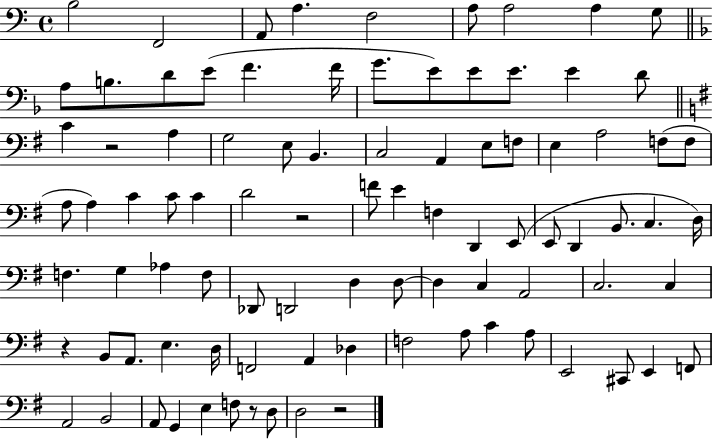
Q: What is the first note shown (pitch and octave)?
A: B3